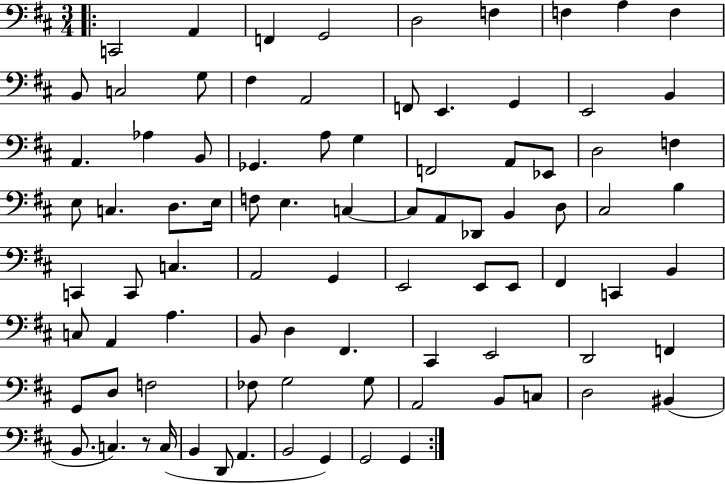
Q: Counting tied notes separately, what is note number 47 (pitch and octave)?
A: C3